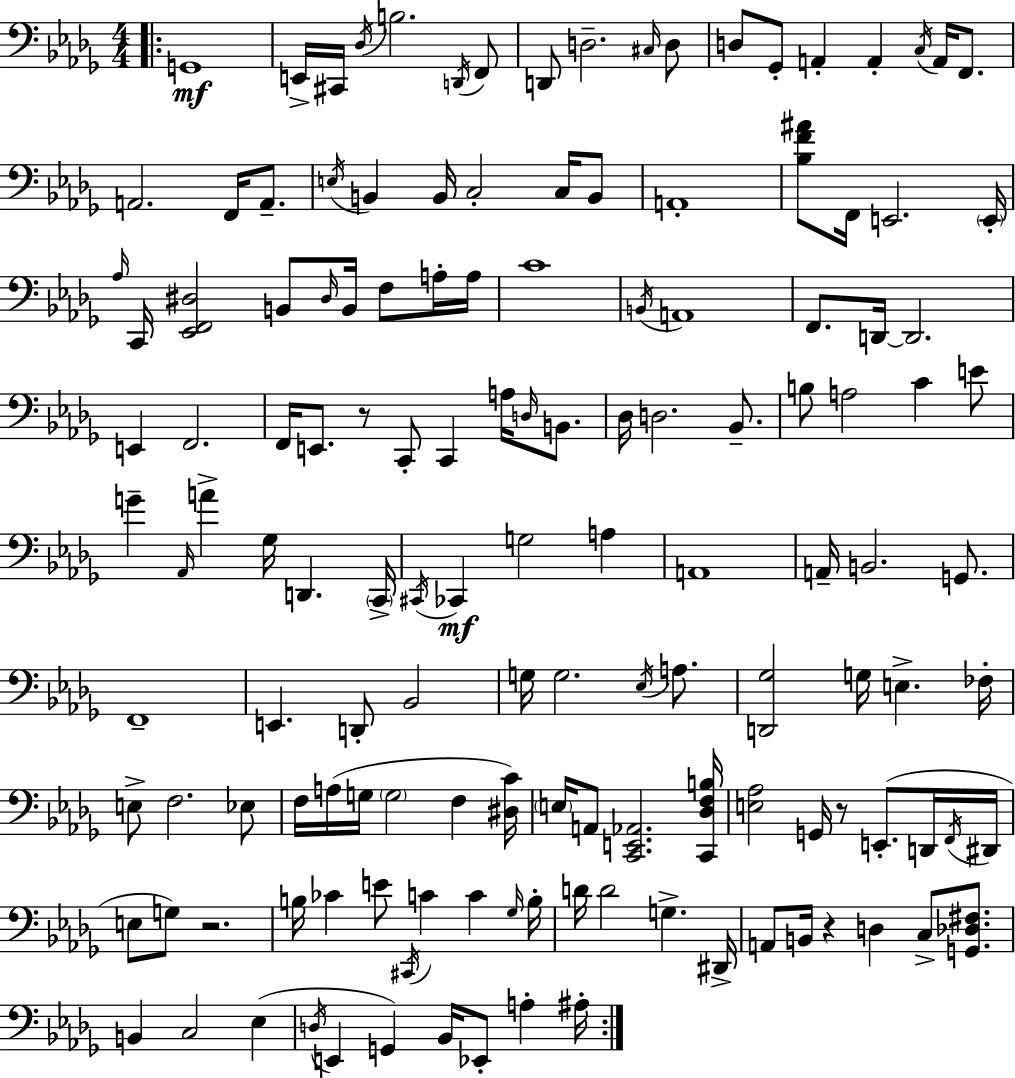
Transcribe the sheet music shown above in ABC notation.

X:1
T:
M:4/4
L:1/8
K:Bbm clef=bass
|: !mf!=G,,8 | !accent!=E,,/2 ^C,,/2 {/D,/2} =B,6 {/=D,,/2} F,, | =D,, !tenuto!=D,6 {^C,/2} =D, | =D, .G,, .=A,,2 .=A,,2 {/C,/2} =A,,/2 F,,3/2 |
=A,,6 F,,/2 !tenuto!=A,,3/2 | {/=E,/2} =B,,2 =B,,/2 .C,4 C,/2 =B,, | .=A,,8 | [B,F^A] F,,/2 =E,,6 .=E,,/2 |
{A,/2} C,,/2 [E,,F,,^D,]4 =B,, {^D,/2} =B,,/2 F, .=A,/2 =A,/2 | C8 | {/=B,,/2} =A,,8 | F,,3/2 =D,,/2- =D,,6 |
=E,,2 F,,6 | F,,/2 =E,,3/2 z .C,, C,,2 =A,/2 {=D,/2} =B,,3/2 | D,/2 =D,6 !tenuto!B,,3/2 | =B, =A,4 C2 =E |
!tenuto!=G2 {A,,/2} !accent!=A2 _G,/2 =D,,3 !accent!C,,/2 | {/^C,,/2} !mf!_C,,2 =G,4 =A,2 | =A,,8 | !tenuto!=A,,/2 =B,,6 =G,,3/2 |
!tenuto!F,,8 | =E,,3 .=D,, B,,4 | =G,/2 =G,6 {/E,/2} =A,3/2 | [=D,,G,]4 =G,/2 !accent!=E,3 ._F,/2 |
!accent!=E, F,6 _E, | F,/2 (=A,/2 =G,/2 =G,4 F,2 [^D,C]/2) | =E,/2 =A,, [C,,=E,,_A,,]6 [C,,D,F,=B,]/2 | [=E,A,]4 =G,,/2 z (.=E,,3/2 =D,,/2 {/F,,/2} ^D,,/2 |
=E, =G,) z6 | =B,/2 _C2 =E {/^C,,/2} =C2 =C2 {G,/2} .=B,/2 | =D/2 =D4 !accent!=G,3 !accent!^D,,/2 | =A,, =B,,/2 z2 =D,2 !accent!C, [=G,,_D,^F,]3/2 |
=B,,2 C,4 (E,2 | {/=D,/2} =E,,2 =G,,2) B,,/2 ._E,, .=A,2 .^A,/2 :|